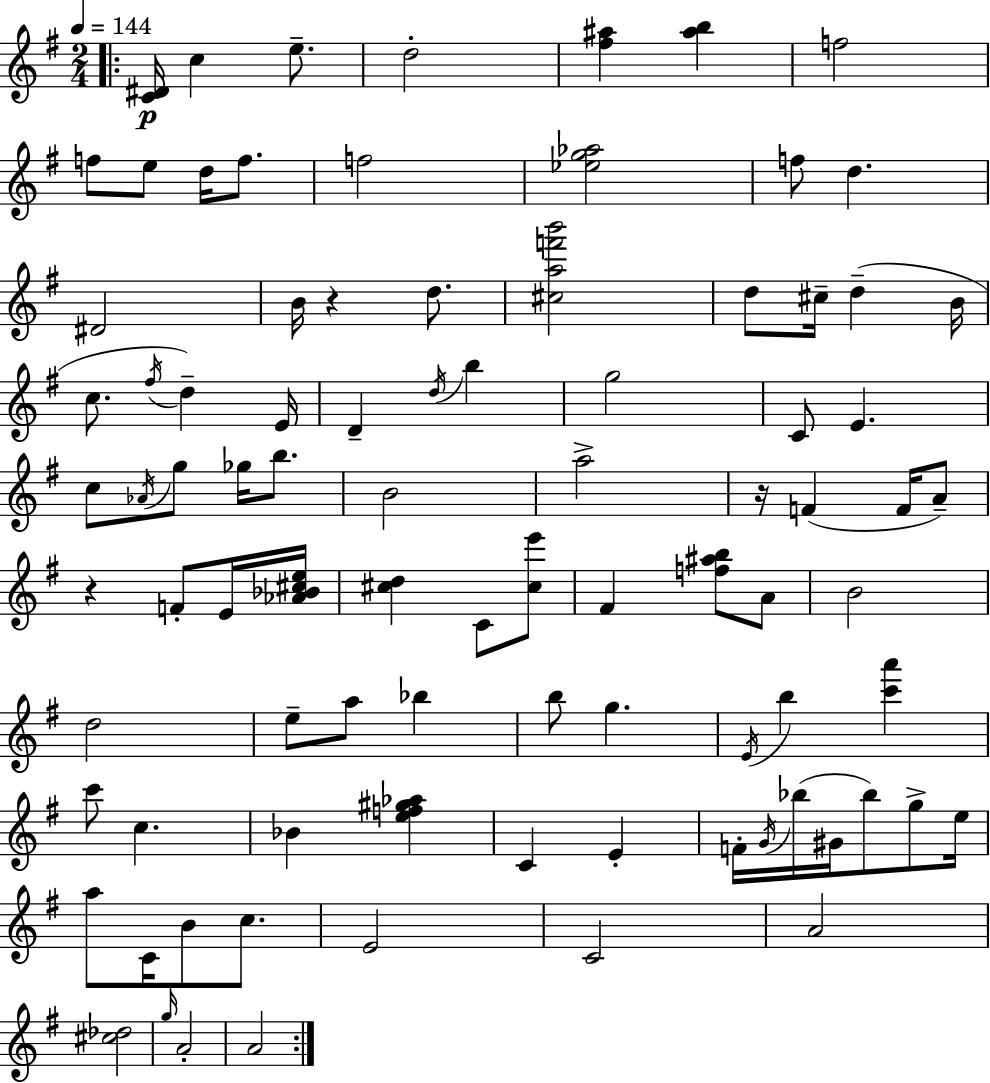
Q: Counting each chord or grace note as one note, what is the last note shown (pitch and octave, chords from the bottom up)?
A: A4